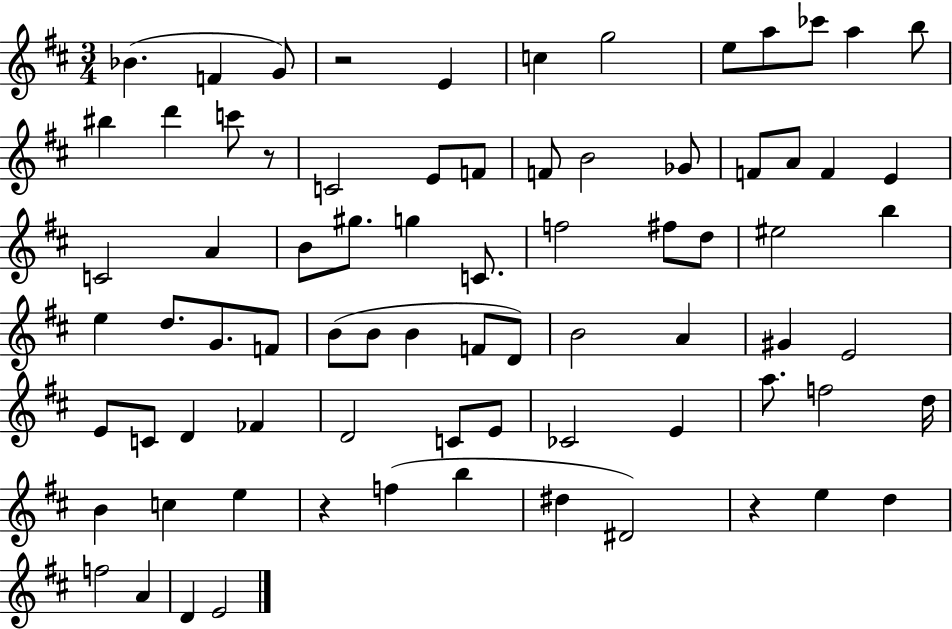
{
  \clef treble
  \numericTimeSignature
  \time 3/4
  \key d \major
  bes'4.( f'4 g'8) | r2 e'4 | c''4 g''2 | e''8 a''8 ces'''8 a''4 b''8 | \break bis''4 d'''4 c'''8 r8 | c'2 e'8 f'8 | f'8 b'2 ges'8 | f'8 a'8 f'4 e'4 | \break c'2 a'4 | b'8 gis''8. g''4 c'8. | f''2 fis''8 d''8 | eis''2 b''4 | \break e''4 d''8. g'8. f'8 | b'8( b'8 b'4 f'8 d'8) | b'2 a'4 | gis'4 e'2 | \break e'8 c'8 d'4 fes'4 | d'2 c'8 e'8 | ces'2 e'4 | a''8. f''2 d''16 | \break b'4 c''4 e''4 | r4 f''4( b''4 | dis''4 dis'2) | r4 e''4 d''4 | \break f''2 a'4 | d'4 e'2 | \bar "|."
}